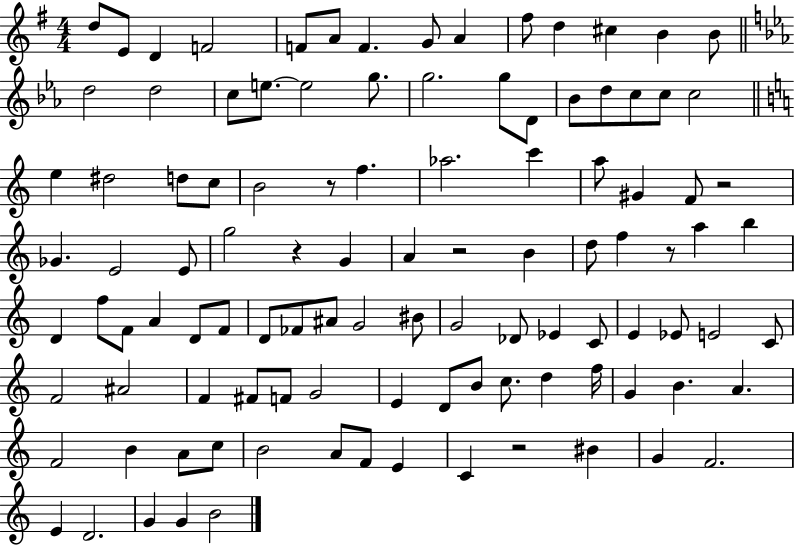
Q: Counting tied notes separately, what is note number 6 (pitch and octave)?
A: A4